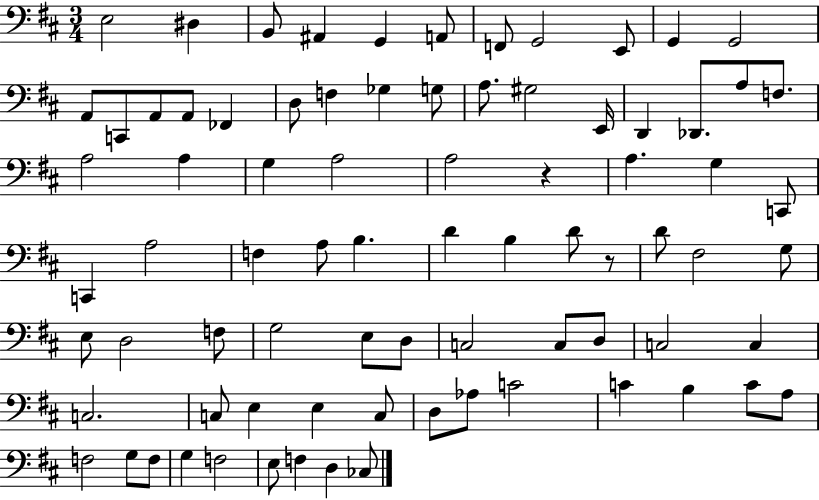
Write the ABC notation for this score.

X:1
T:
M:3/4
L:1/8
K:D clef=bass
E,4 ^D,2 | B,, ^A,,2 G,,2 =A,, | =F,, G,,4 E,, | G,,2 G,,4 |
A,, =C,, A,, A,, _F,,2 | D, =F,2 _G,2 =G, | A,3/2 ^G,4 E,,/2 | D,,2 _D,,3/2 A, =F,3/2 |
A,4 A,2 | G,2 A,4 | A,4 z2 | A,3 G,2 =C,, |
=C,,2 A,4 | =F,2 A, B,3 | D2 B,2 D z | D F,4 G, |
E, D,4 =F, | G,4 E, D, | =C,4 =C, D, | =C,4 =C,2 |
=C,6 | =C, E,2 E,2 =C, | D, _A, =C4 | =C2 B,2 =C A, |
=F,4 G, =F, | G,2 =F,4 | E, =F,2 D,2 _C, |]